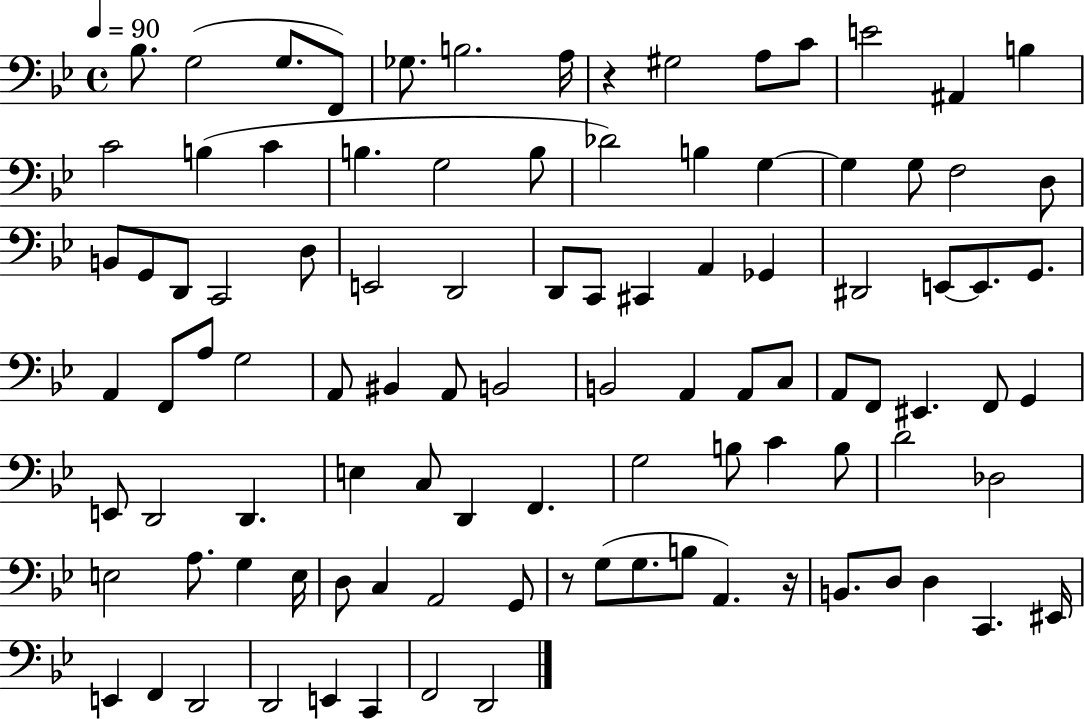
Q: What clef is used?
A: bass